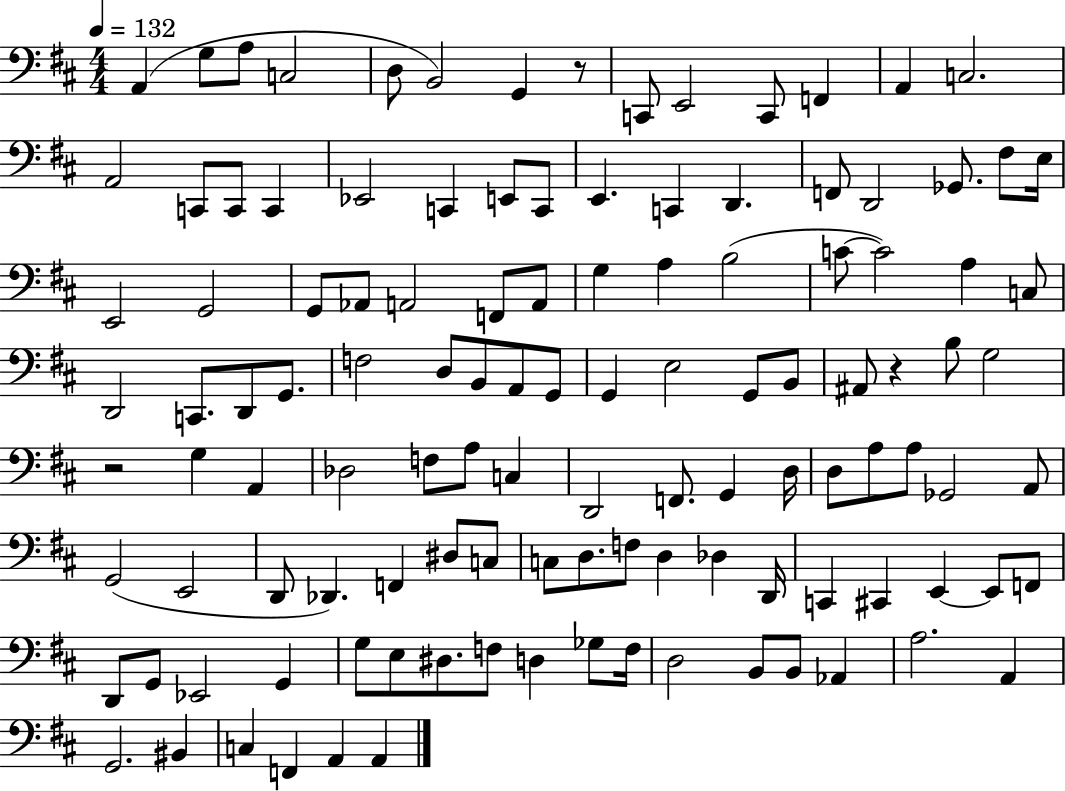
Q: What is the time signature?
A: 4/4